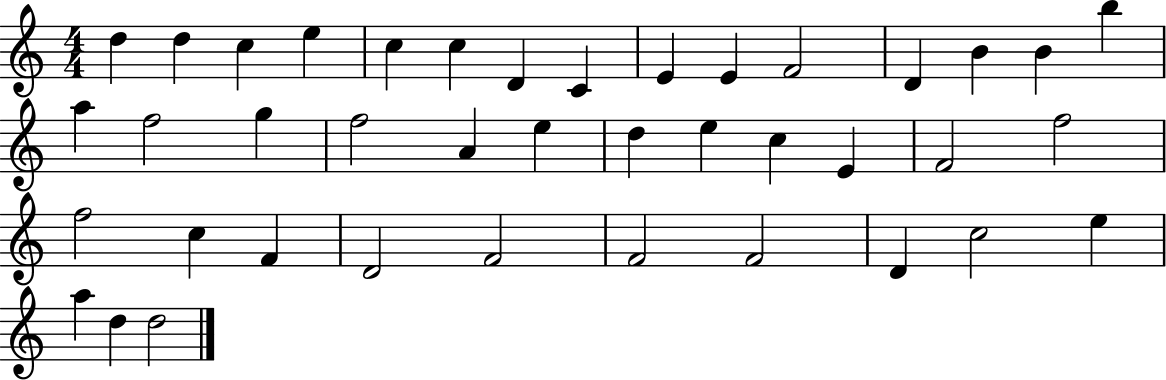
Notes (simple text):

D5/q D5/q C5/q E5/q C5/q C5/q D4/q C4/q E4/q E4/q F4/h D4/q B4/q B4/q B5/q A5/q F5/h G5/q F5/h A4/q E5/q D5/q E5/q C5/q E4/q F4/h F5/h F5/h C5/q F4/q D4/h F4/h F4/h F4/h D4/q C5/h E5/q A5/q D5/q D5/h